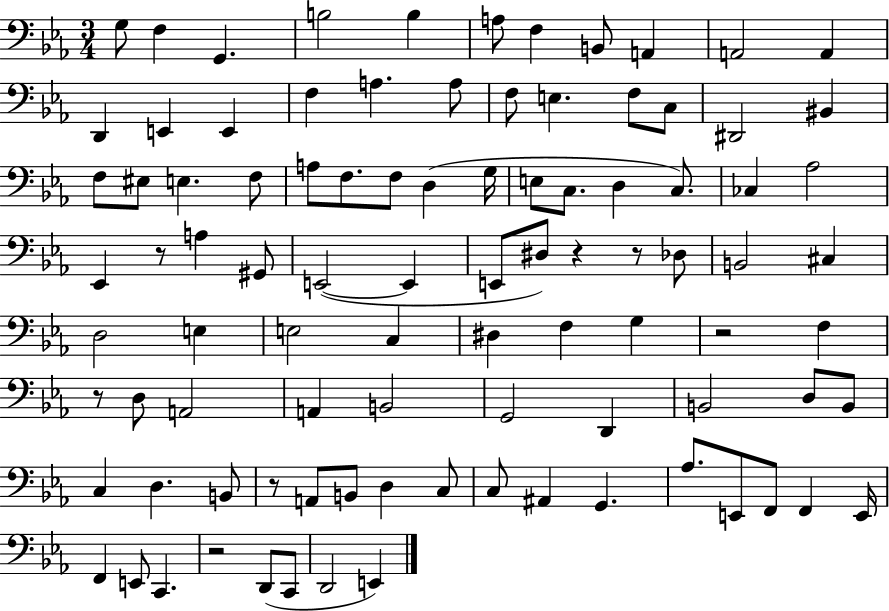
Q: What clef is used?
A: bass